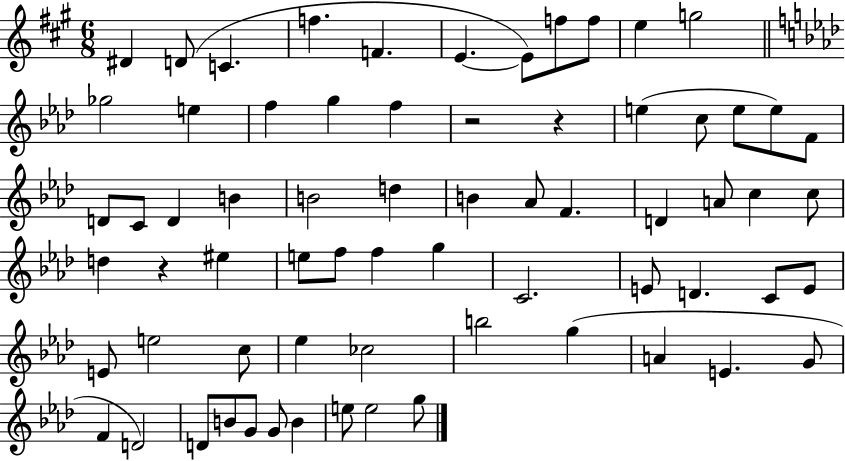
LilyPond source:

{
  \clef treble
  \numericTimeSignature
  \time 6/8
  \key a \major
  dis'4 d'8( c'4. | f''4. f'4. | e'4.~ e'8) f''8 f''8 | e''4 g''2 | \break \bar "||" \break \key aes \major ges''2 e''4 | f''4 g''4 f''4 | r2 r4 | e''4( c''8 e''8 e''8) f'8 | \break d'8 c'8 d'4 b'4 | b'2 d''4 | b'4 aes'8 f'4. | d'4 a'8 c''4 c''8 | \break d''4 r4 eis''4 | e''8 f''8 f''4 g''4 | c'2. | e'8 d'4. c'8 e'8 | \break e'8 e''2 c''8 | ees''4 ces''2 | b''2 g''4( | a'4 e'4. g'8 | \break f'4 d'2) | d'8 b'8 g'8 g'8 b'4 | e''8 e''2 g''8 | \bar "|."
}